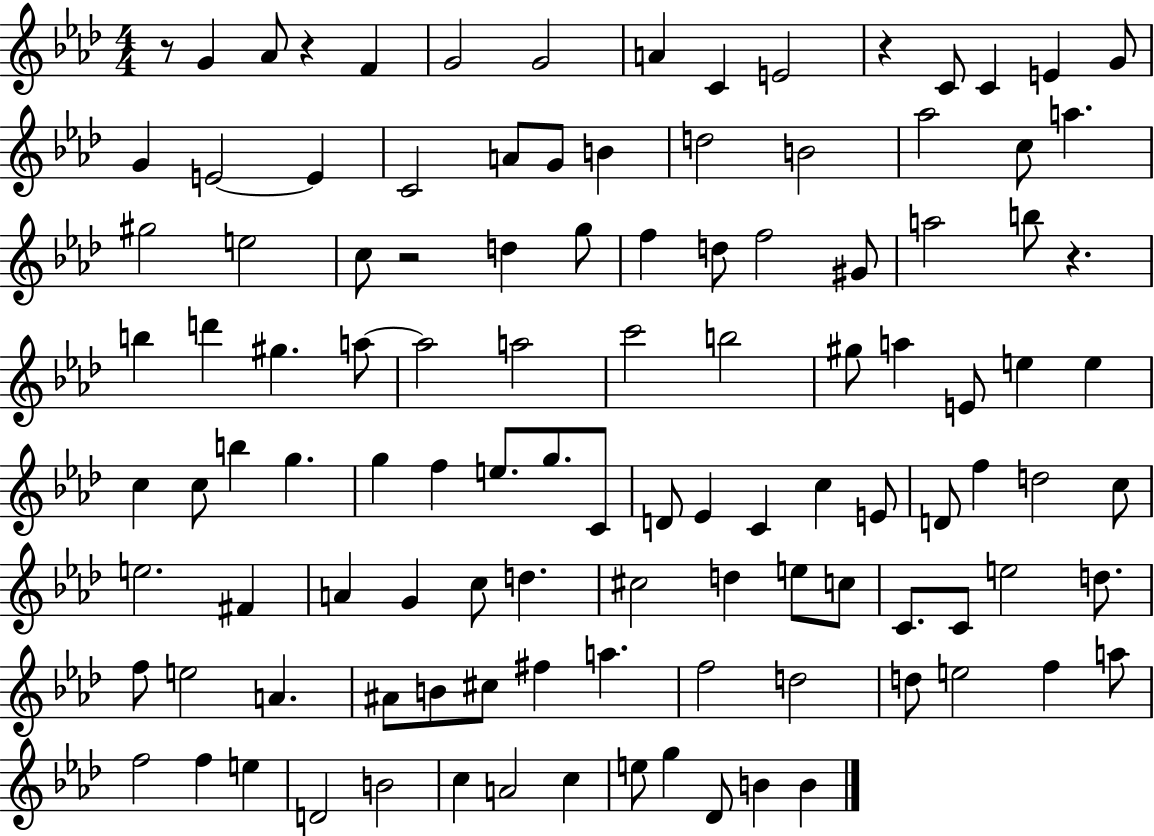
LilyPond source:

{
  \clef treble
  \numericTimeSignature
  \time 4/4
  \key aes \major
  r8 g'4 aes'8 r4 f'4 | g'2 g'2 | a'4 c'4 e'2 | r4 c'8 c'4 e'4 g'8 | \break g'4 e'2~ e'4 | c'2 a'8 g'8 b'4 | d''2 b'2 | aes''2 c''8 a''4. | \break gis''2 e''2 | c''8 r2 d''4 g''8 | f''4 d''8 f''2 gis'8 | a''2 b''8 r4. | \break b''4 d'''4 gis''4. a''8~ | a''2 a''2 | c'''2 b''2 | gis''8 a''4 e'8 e''4 e''4 | \break c''4 c''8 b''4 g''4. | g''4 f''4 e''8. g''8. c'8 | d'8 ees'4 c'4 c''4 e'8 | d'8 f''4 d''2 c''8 | \break e''2. fis'4 | a'4 g'4 c''8 d''4. | cis''2 d''4 e''8 c''8 | c'8. c'8 e''2 d''8. | \break f''8 e''2 a'4. | ais'8 b'8 cis''8 fis''4 a''4. | f''2 d''2 | d''8 e''2 f''4 a''8 | \break f''2 f''4 e''4 | d'2 b'2 | c''4 a'2 c''4 | e''8 g''4 des'8 b'4 b'4 | \break \bar "|."
}